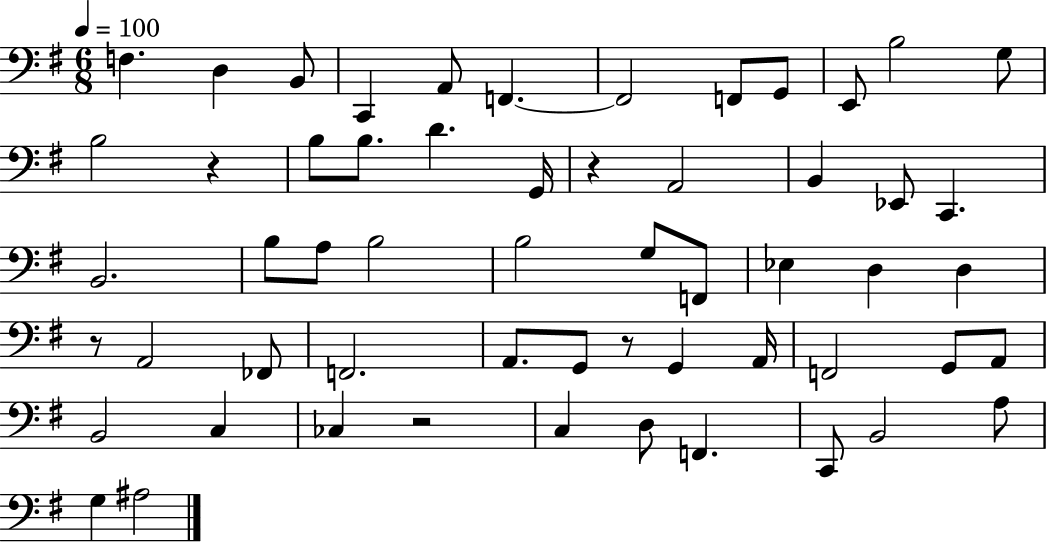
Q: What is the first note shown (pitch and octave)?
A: F3